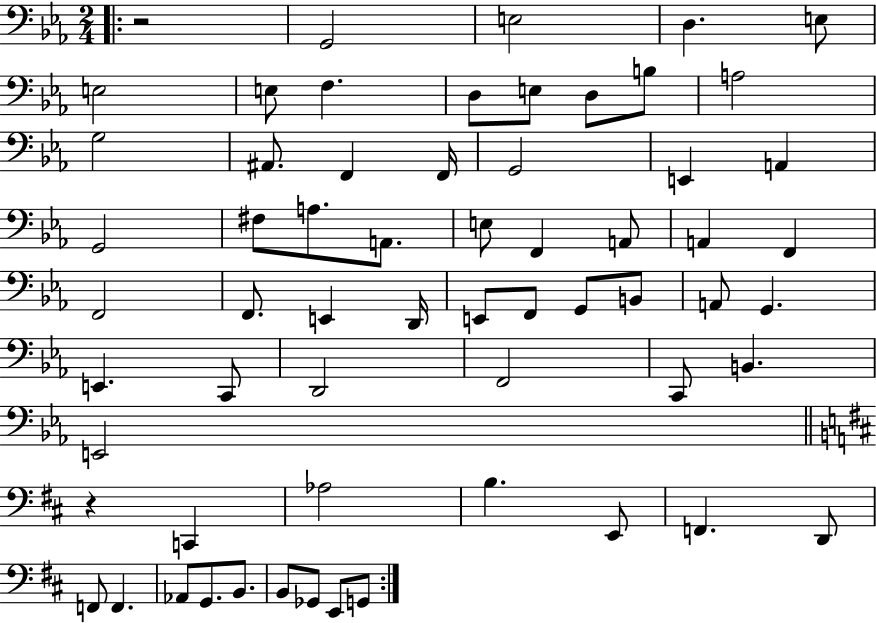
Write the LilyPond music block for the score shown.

{
  \clef bass
  \numericTimeSignature
  \time 2/4
  \key ees \major
  \repeat volta 2 { \bar ".|:" r2 | g,2 | e2 | d4. e8 | \break e2 | e8 f4. | d8 e8 d8 b8 | a2 | \break g2 | ais,8. f,4 f,16 | g,2 | e,4 a,4 | \break g,2 | fis8 a8. a,8. | e8 f,4 a,8 | a,4 f,4 | \break f,2 | f,8. e,4 d,16 | e,8 f,8 g,8 b,8 | a,8 g,4. | \break e,4. c,8 | d,2 | f,2 | c,8 b,4. | \break e,2 | \bar "||" \break \key d \major r4 c,4 | aes2 | b4. e,8 | f,4. d,8 | \break f,8 f,4. | aes,8 g,8. b,8. | b,8 ges,8 e,8 g,8 | }
}